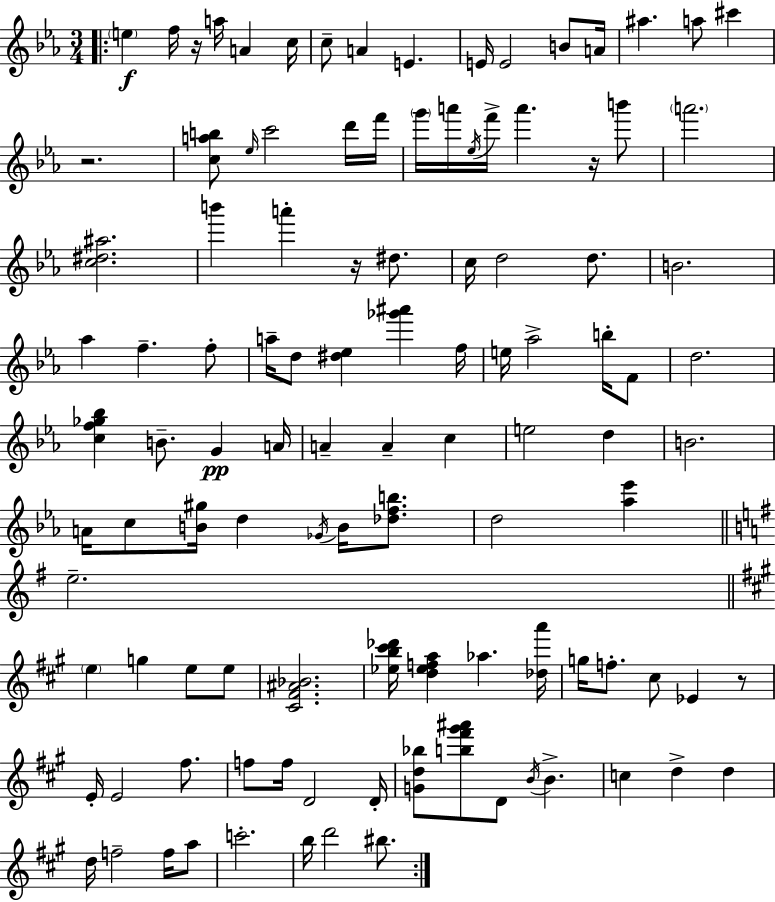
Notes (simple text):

E5/q F5/s R/s A5/s A4/q C5/s C5/e A4/q E4/q. E4/s E4/h B4/e A4/s A#5/q. A5/e C#6/q R/h. [C5,A5,B5]/e {Eb5/s} C6/h D6/s F6/s G6/s A6/s {Eb5/s} F6/s A6/q. R/s B6/e A6/h. [C5,D#5,A#5]/h. B6/q A6/q R/s D#5/e. C5/s D5/h D5/e. B4/h. Ab5/q F5/q. F5/e A5/s D5/e [D#5,Eb5]/q [Gb6,A#6]/q F5/s E5/s Ab5/h B5/s F4/e D5/h. [C5,F5,Gb5,Bb5]/q B4/e. G4/q A4/s A4/q A4/q C5/q E5/h D5/q B4/h. A4/s C5/e [B4,G#5]/s D5/q {Gb4/s} B4/s [Db5,F5,B5]/e. D5/h [Ab5,Eb6]/q E5/h. E5/q G5/q E5/e E5/e [C#4,F#4,A#4,Bb4]/h. [Eb5,B5,C#6,Db6]/s [D5,Eb5,F5,A5]/q Ab5/q. [Db5,A6]/s G5/s F5/e. C#5/e Eb4/q R/e E4/s E4/h F#5/e. F5/e F5/s D4/h D4/s [G4,D5,Bb5]/e [B5,F#6,G#6,A#6]/e D4/e {B4/s} B4/q. C5/q D5/q D5/q D5/s F5/h F5/s A5/e C6/h. B5/s D6/h B#5/e.